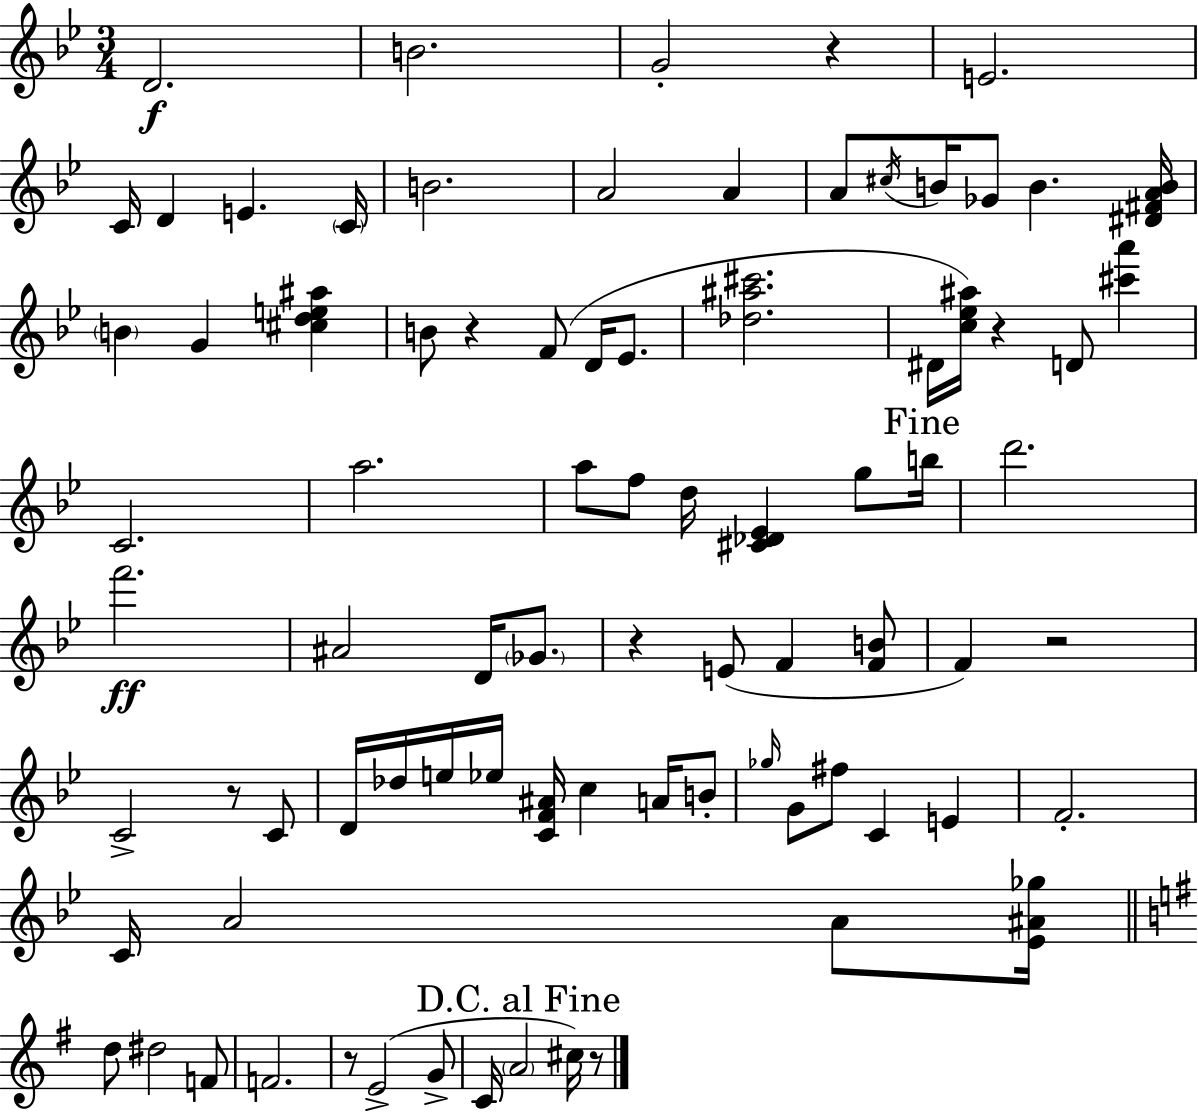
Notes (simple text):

D4/h. B4/h. G4/h R/q E4/h. C4/s D4/q E4/q. C4/s B4/h. A4/h A4/q A4/e {C#5/s} B4/s Gb4/e B4/q. [D#4,F#4,A4,B4]/s B4/q G4/q [C#5,D5,E5,A#5]/q B4/e R/q F4/e D4/s Eb4/e. [Db5,A#5,C#6]/h. D#4/s [C5,Eb5,A#5]/s R/q D4/e [C#6,A6]/q C4/h. A5/h. A5/e F5/e D5/s [C#4,Db4,Eb4]/q G5/e B5/s D6/h. F6/h. A#4/h D4/s Gb4/e. R/q E4/e F4/q [F4,B4]/e F4/q R/h C4/h R/e C4/e D4/s Db5/s E5/s Eb5/s [C4,F4,A#4]/s C5/q A4/s B4/e {Gb5/s} G4/e F#5/e C4/q E4/q F4/h. C4/s A4/h A4/e [Eb4,A#4,Gb5]/s D5/e D#5/h F4/e F4/h. R/e E4/h G4/e C4/s A4/h C#5/s R/e